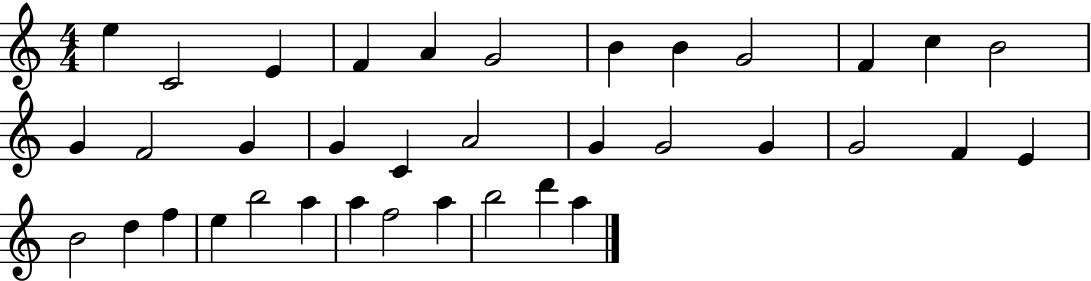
{
  \clef treble
  \numericTimeSignature
  \time 4/4
  \key c \major
  e''4 c'2 e'4 | f'4 a'4 g'2 | b'4 b'4 g'2 | f'4 c''4 b'2 | \break g'4 f'2 g'4 | g'4 c'4 a'2 | g'4 g'2 g'4 | g'2 f'4 e'4 | \break b'2 d''4 f''4 | e''4 b''2 a''4 | a''4 f''2 a''4 | b''2 d'''4 a''4 | \break \bar "|."
}